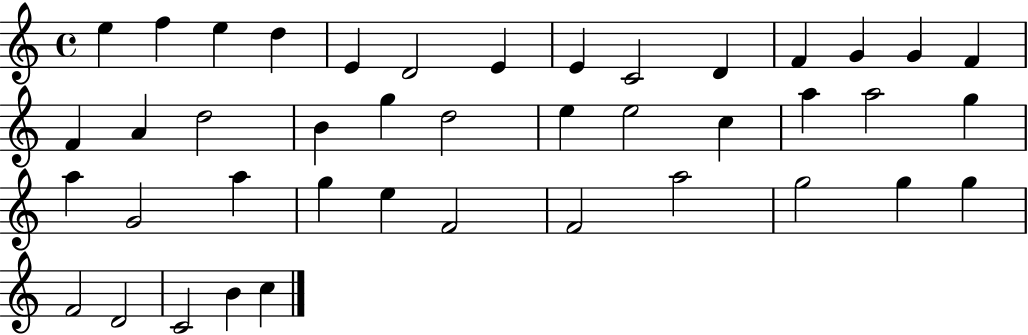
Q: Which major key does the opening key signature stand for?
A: C major